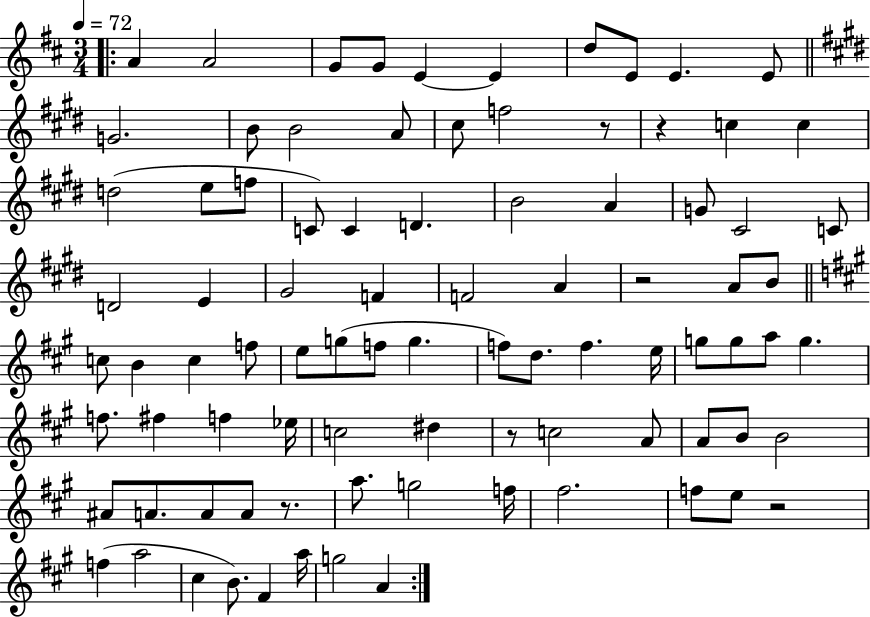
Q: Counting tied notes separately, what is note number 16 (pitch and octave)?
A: F5